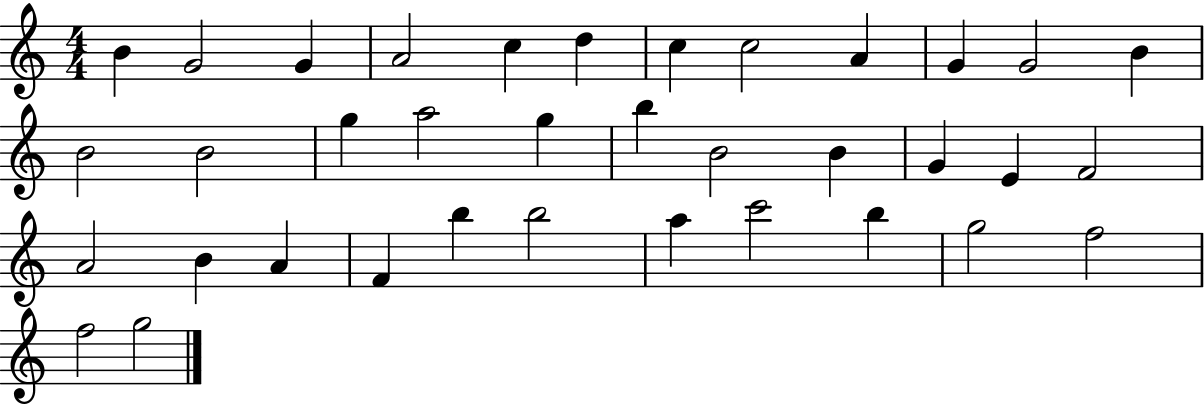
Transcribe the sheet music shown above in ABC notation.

X:1
T:
M:4/4
L:1/8
K:C
B2 G4 G2 | A4 c2 d2 | c2 c4 A2 | G2 G4 B2 |
B4 B4 | g2 a4 g2 | b2 B4 B2 | G2 E2 F4 |
A4 B2 A2 | F2 b2 b4 | a2 c'4 b2 | g4 f4 |
f4 g4 |]